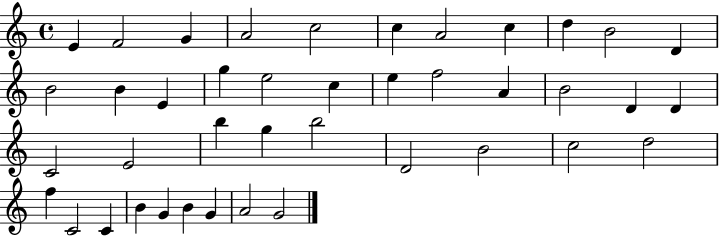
X:1
T:
M:C
L:1/8
K:C
E2 F4 G2 | A4 c4 | c2 A4 c2 | d2 B4 D2 |
B4 B2 E2 | g2 e4 c2 | e2 f4 A2 | B4 D2 D2 |
C4 E4 | b2 g2 b4 | D4 B4 | c4 d4 |
f2 C4 C2 | B2 G2 B2 G2 | A4 G4 |]